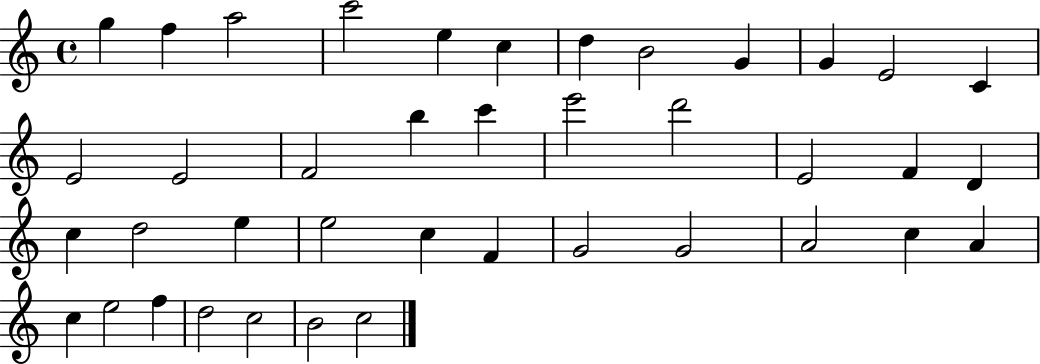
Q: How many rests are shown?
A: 0